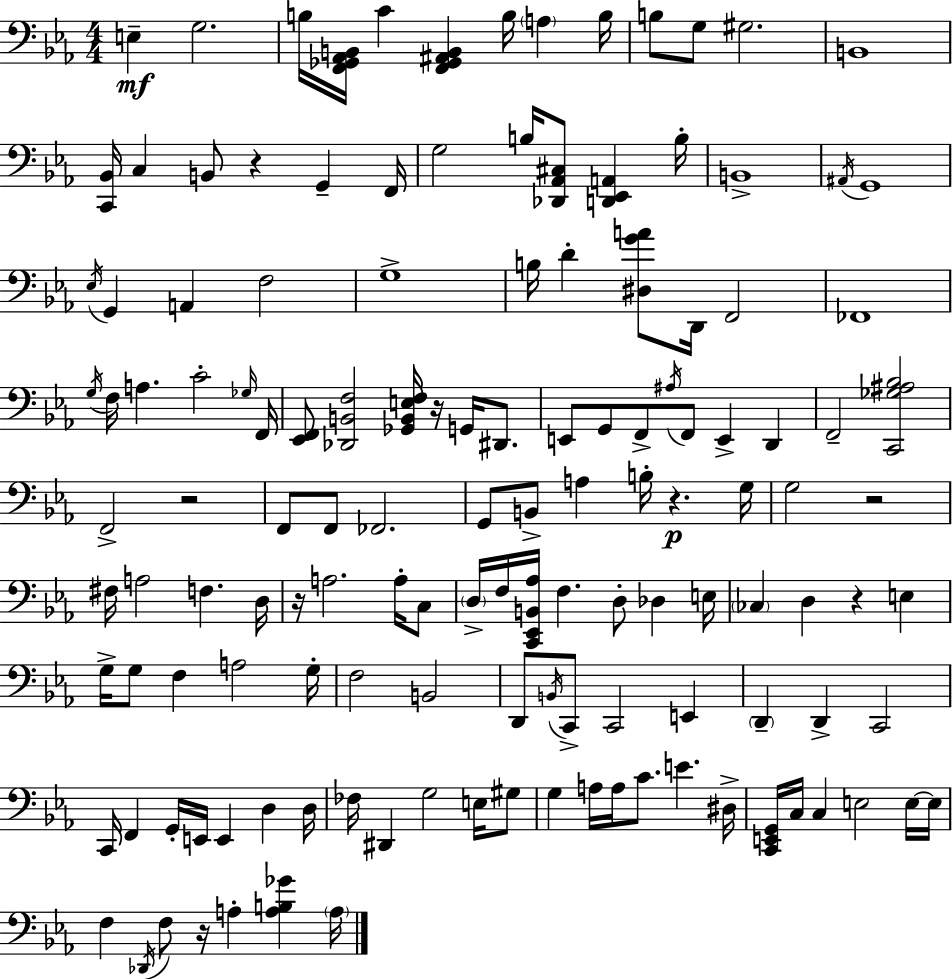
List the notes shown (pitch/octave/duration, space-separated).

E3/q G3/h. B3/s [F2,Gb2,Ab2,B2]/s C4/q [F2,Gb2,A#2,B2]/q B3/s A3/q B3/s B3/e G3/e G#3/h. B2/w [C2,Bb2]/s C3/q B2/e R/q G2/q F2/s G3/h B3/s [Db2,Ab2,C#3]/e [D2,Eb2,A2]/q B3/s B2/w {A#2/s} G2/w {Eb3/s} G2/q A2/q F3/h G3/w B3/s D4/q [D#3,G4,A4]/e D2/s F2/h Fb2/w {G3/s} F3/s A3/q. C4/h {Gb3/s} F2/s [Eb2,F2]/e [Db2,B2,F3]/h [Gb2,B2,E3,F3]/s R/s G2/s D#2/e. E2/e G2/e F2/e {A#3/s} F2/e E2/q D2/q F2/h [C2,Gb3,A#3,Bb3]/h F2/h R/h F2/e F2/e Fb2/h. G2/e B2/e A3/q B3/s R/q. G3/s G3/h R/h F#3/s A3/h F3/q. D3/s R/s A3/h. A3/s C3/e D3/s F3/s [C2,Eb2,B2,Ab3]/s F3/q. D3/e Db3/q E3/s Cb3/q D3/q R/q E3/q G3/s G3/e F3/q A3/h G3/s F3/h B2/h D2/e {B2/s} C2/e C2/h E2/q D2/q D2/q C2/h C2/s F2/q G2/s E2/s E2/q D3/q D3/s Fb3/s D#2/q G3/h E3/s G#3/e G3/q A3/s A3/s C4/e. E4/q. D#3/s [C2,E2,G2]/s C3/s C3/q E3/h E3/s E3/s F3/q {Db2/s} F3/e R/s A3/q [A3,B3,Gb4]/q A3/s